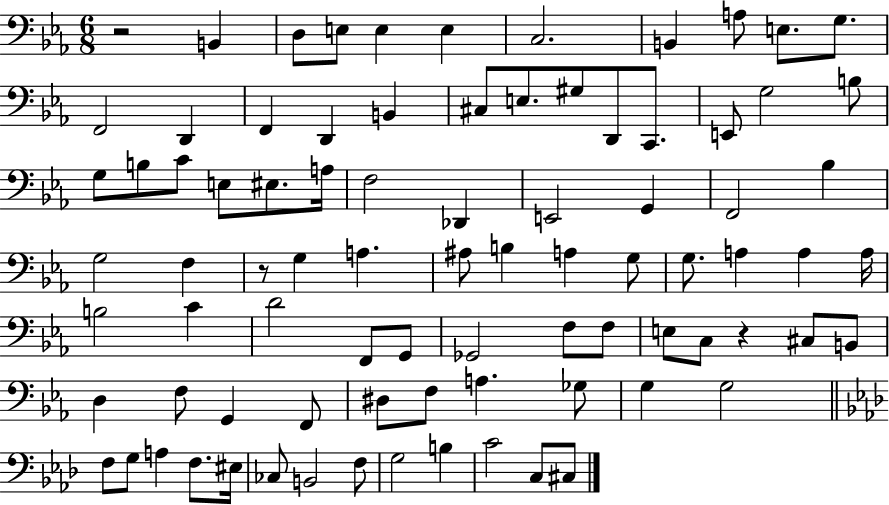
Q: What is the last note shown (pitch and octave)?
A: C#3